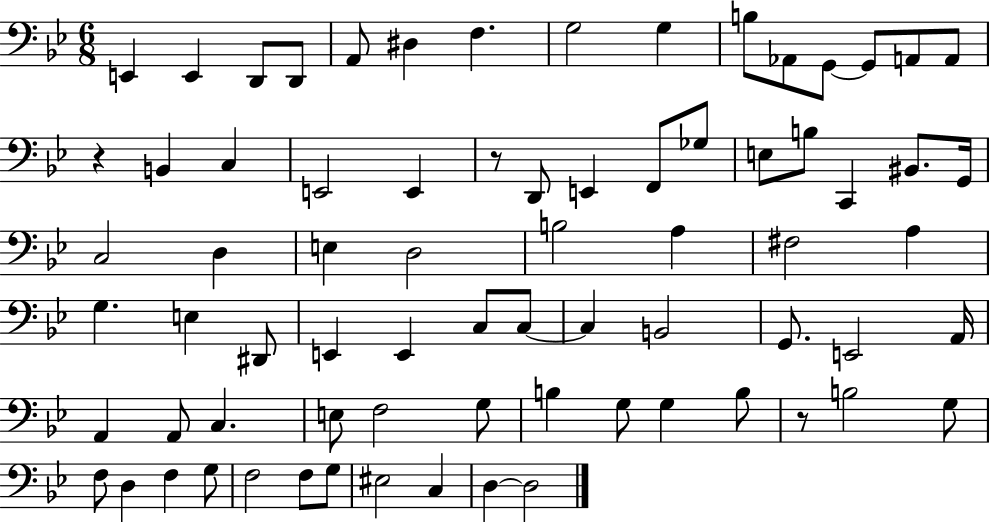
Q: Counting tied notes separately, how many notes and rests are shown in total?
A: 74